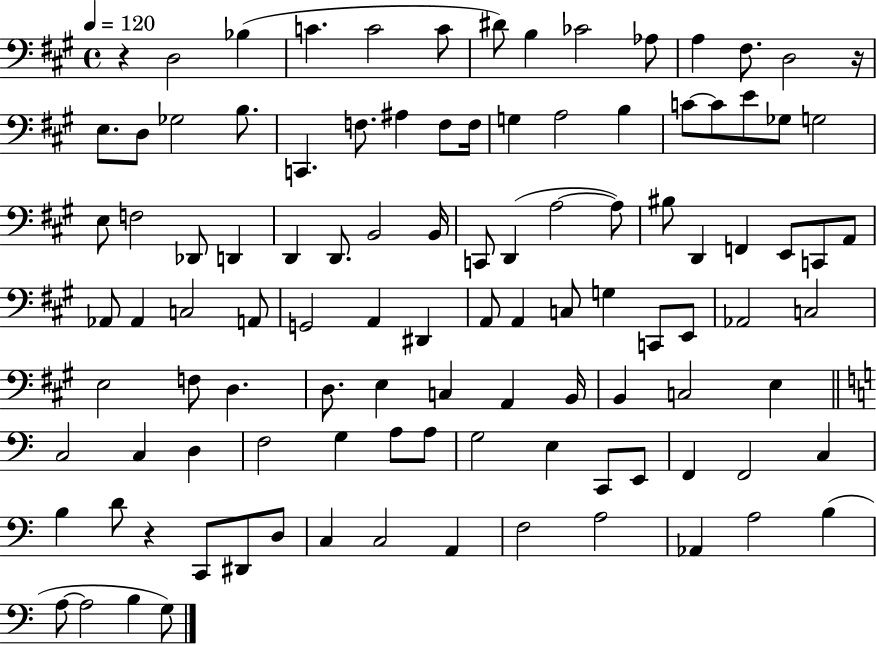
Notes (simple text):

R/q D3/h Bb3/q C4/q. C4/h C4/e D#4/e B3/q Cb4/h Ab3/e A3/q F#3/e. D3/h R/s E3/e. D3/e Gb3/h B3/e. C2/q. F3/e. A#3/q F3/e F3/s G3/q A3/h B3/q C4/e C4/e E4/e Gb3/e G3/h E3/e F3/h Db2/e D2/q D2/q D2/e. B2/h B2/s C2/e D2/q A3/h A3/e B#3/e D2/q F2/q E2/e C2/e A2/e Ab2/e Ab2/q C3/h A2/e G2/h A2/q D#2/q A2/e A2/q C3/e G3/q C2/e E2/e Ab2/h C3/h E3/h F3/e D3/q. D3/e. E3/q C3/q A2/q B2/s B2/q C3/h E3/q C3/h C3/q D3/q F3/h G3/q A3/e A3/e G3/h E3/q C2/e E2/e F2/q F2/h C3/q B3/q D4/e R/q C2/e D#2/e D3/e C3/q C3/h A2/q F3/h A3/h Ab2/q A3/h B3/q A3/e A3/h B3/q G3/e